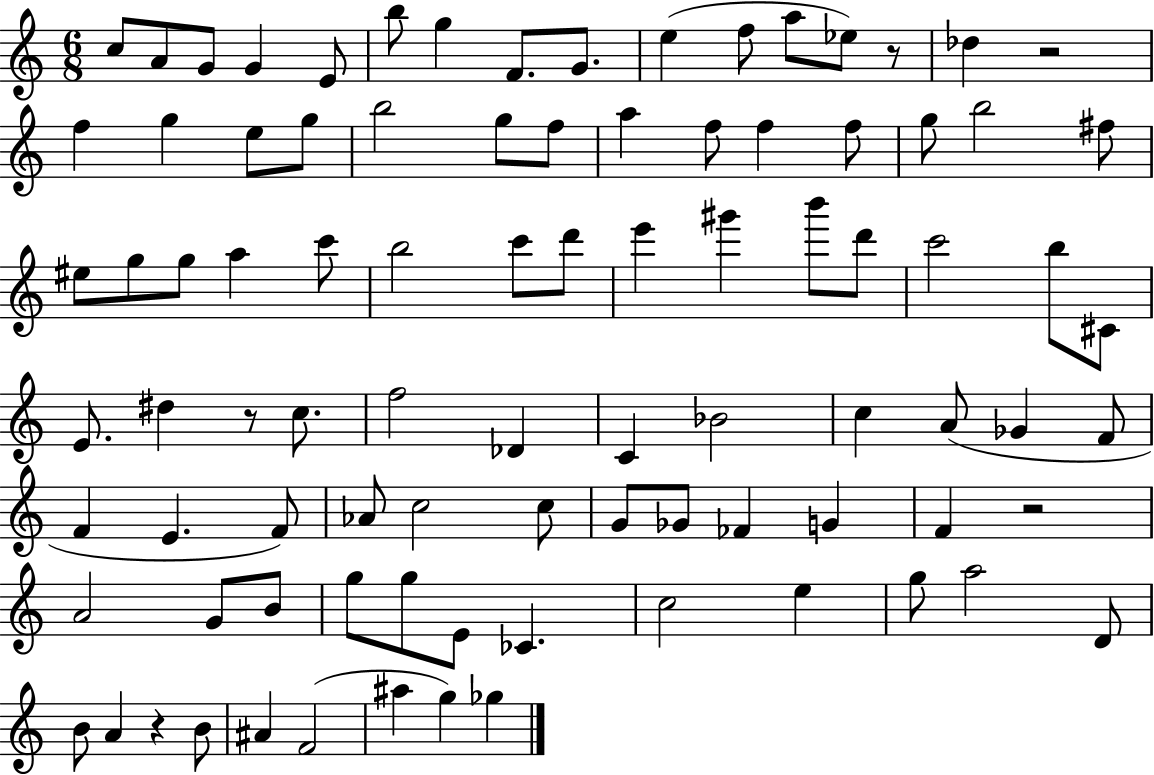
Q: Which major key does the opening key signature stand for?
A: C major